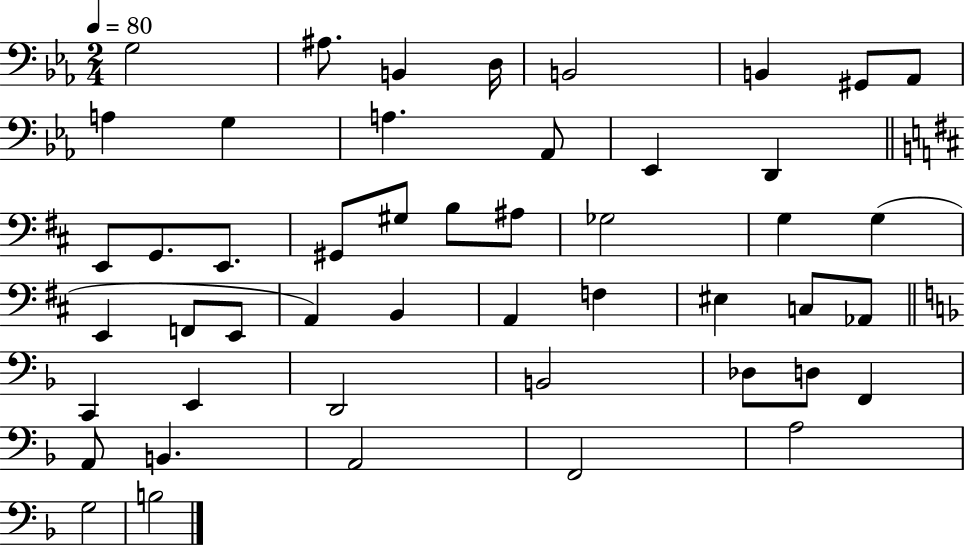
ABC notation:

X:1
T:
M:2/4
L:1/8
Q:1/4=80
K:Eb clef=bass
G,4 | ^A,3/2 =B,,2 D,/2 | =B,,4 | =B,,2 ^G,, A,, |
=A,2 G,2 | =A,3 _A,, | E,,2 D,,2 ||
K:D clef=bass
E,, G,,3/2 E,,3/2 | ^G,, ^G, B, ^A, | _G,4 | G,2 (G,2 |
E,,2 =F,, E,, | A,,2) B,,2 | A,,2 =F,2 | ^E,2 =C, _A,, ||
K:F clef=bass
C,,2 E,,2 | D,,4 | =B,,4 | _D, =D, F,,2 |
A,, =B,,3 | A,,4 | F,,4 | A,4 |
G,4 | =B,4 |]